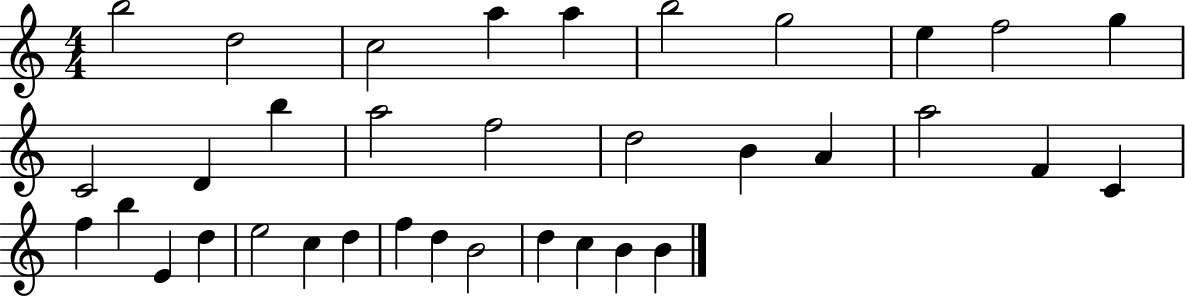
B5/h D5/h C5/h A5/q A5/q B5/h G5/h E5/q F5/h G5/q C4/h D4/q B5/q A5/h F5/h D5/h B4/q A4/q A5/h F4/q C4/q F5/q B5/q E4/q D5/q E5/h C5/q D5/q F5/q D5/q B4/h D5/q C5/q B4/q B4/q